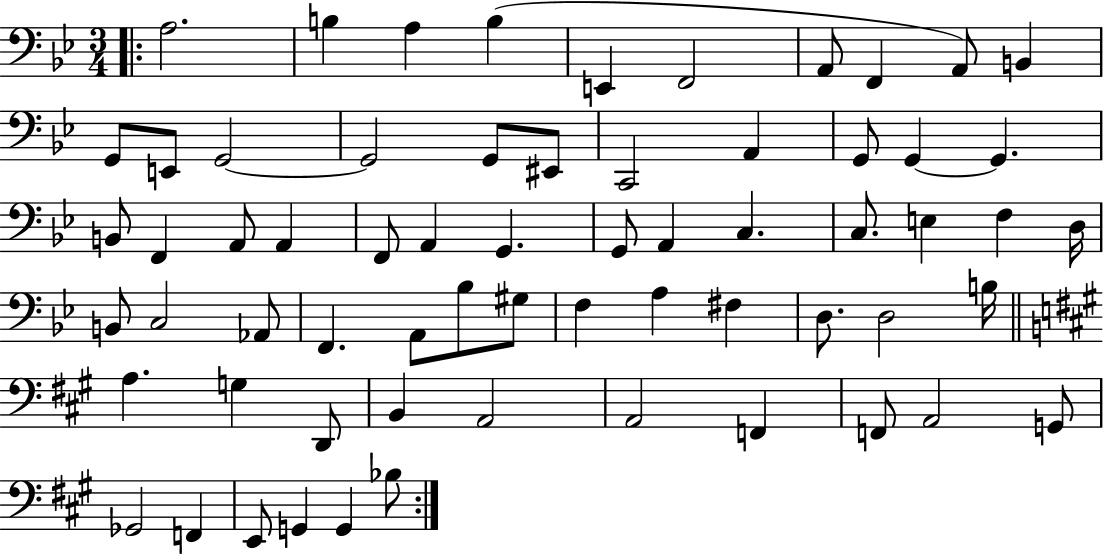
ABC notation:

X:1
T:
M:3/4
L:1/8
K:Bb clef=bass
|: A,6 | =B,2 A,2 (=B,2 | =E,,2 F,,4 | A,, F,,2 A,,) =B,,2 |
G,, =E,, G,,4- | G,,4 G,, ^E,, | C,,4 A,,2 | G,, G,,2- G,,3 |
=B,, F,,2 A,, A,,2 | F,, A,,2 G,,3 | G,, A,,2 C,3 | C,3/2 =E,2 F,2 D,/2 |
=B,, C,4 _A,, | F,,3 A,, B, ^G, | F,2 A,2 ^F,2 | D,3/2 D,4 =B,/2 ||
K:A clef=bass
A,3 =G,2 D,, | B,,2 A,,4 | A,,4 =F,,2 | =F,, A,,4 =G,, |
_G,,4 =F,,2 | E,, =G,,2 =G,,2 _B, :|